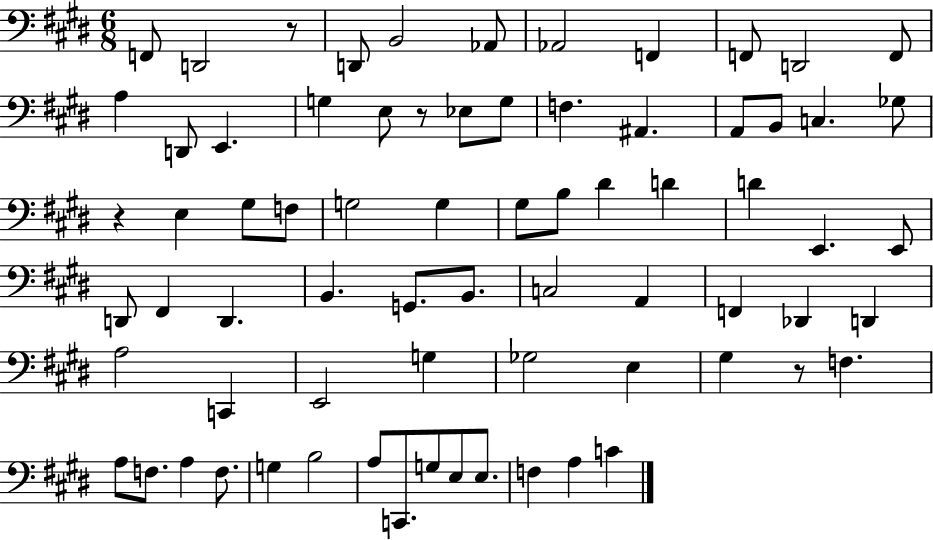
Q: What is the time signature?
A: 6/8